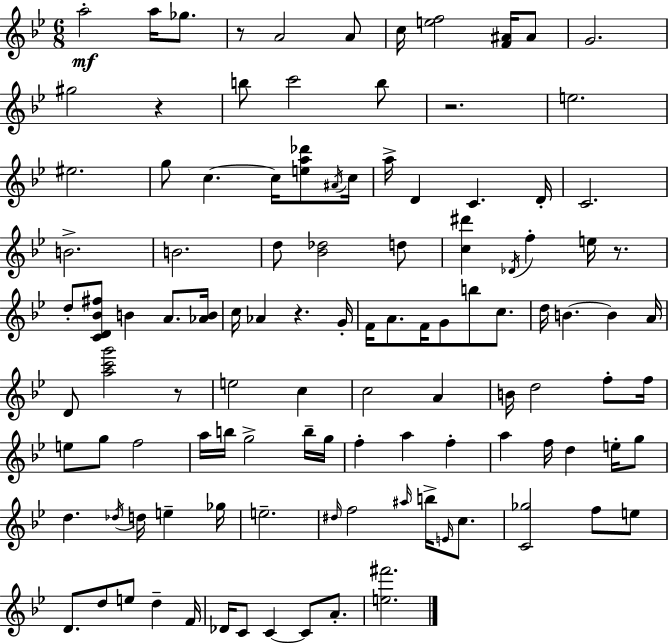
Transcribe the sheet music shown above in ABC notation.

X:1
T:
M:6/8
L:1/8
K:Bb
!mf!.a4 a/2 _g3/2 | z A4 A | c/2 [=ef]4 [F^A]/2 ^A | G6 |
^g4 z2 | =b c'4 =b | z6 | =e6 |
^e6 | g c3- c/2 [=ea_d'] {/^A/2} c/2 | !accent!a/2 D2 C3 .D/2 | C6 |
!accent!=B6 | =B6 | d [B_d]4 =d | [c^d']2 {/_D/2} .f2 =e/2 z3/2 |
.d [CDB^f] =B2 A3/2 [_A=B]/2 | c/2 _A2 z3 .G/2 | F/2 A3/2 F/2 G =b c3/2 | d/2 =B3- =B2 A/2 |
D [ac'g']4 z | =e4 c2 | c4 A2 | =B/2 d4 .f f/2 |
=e g f4 | a/2 =b/2 !accent!g4 !tenuto!=b/2 g/2 | .f2 a2 .f2 | a2 f/2 d2 .=e/2 g |
d3 {/_d/2} =d/2 !tenuto!=e2 _g/2 | !tenuto!=e6 | {^d/2} f4 {^a/2} !accent!=b/2 {=E/2} c3/2 | [C_g]4 f =e |
D3/2 d =e !tenuto!d2 F/2 | _D/2 C C2- C .A3/2 | [=e^f']6 |]